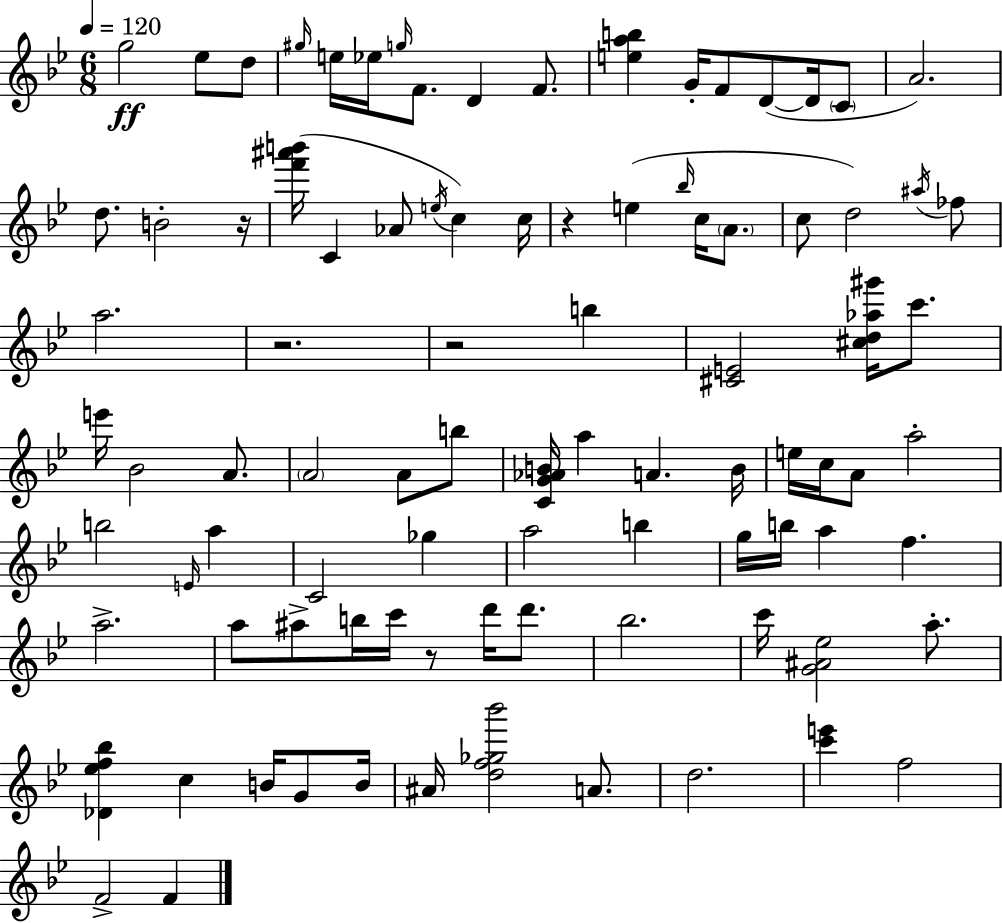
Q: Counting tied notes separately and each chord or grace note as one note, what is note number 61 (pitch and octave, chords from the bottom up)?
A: B5